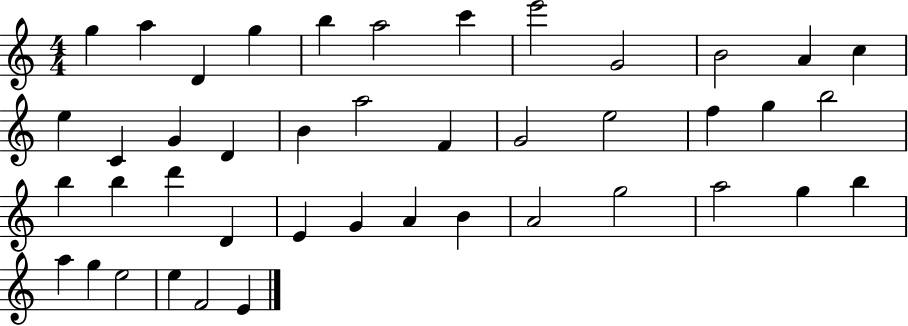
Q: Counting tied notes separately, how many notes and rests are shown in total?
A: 43